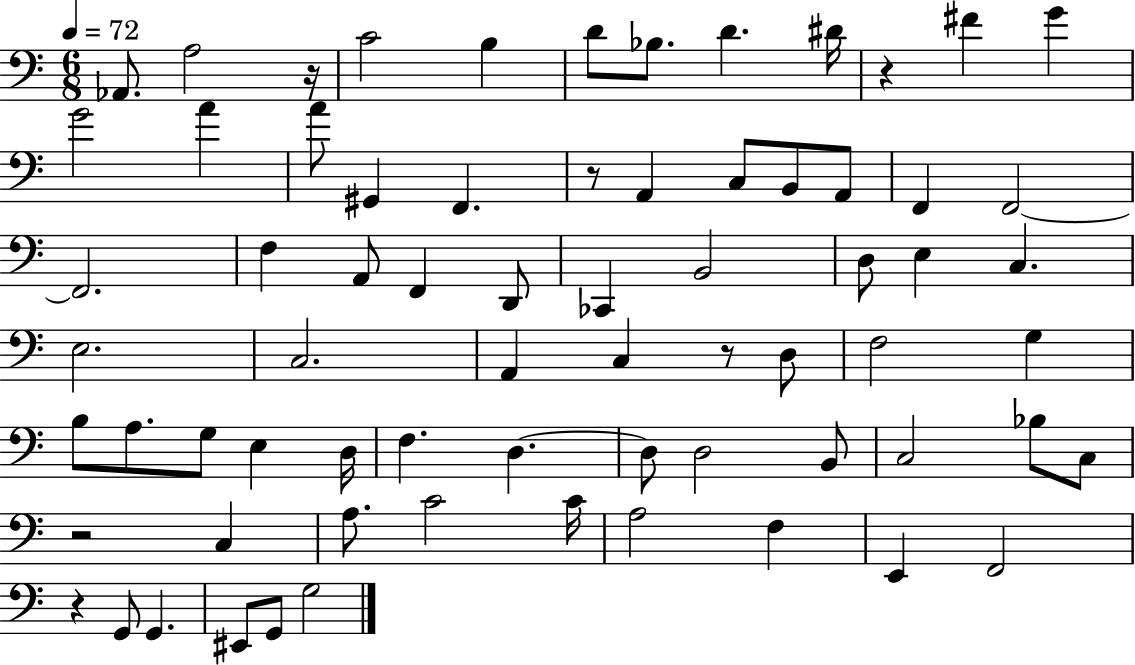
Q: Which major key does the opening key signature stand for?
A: C major